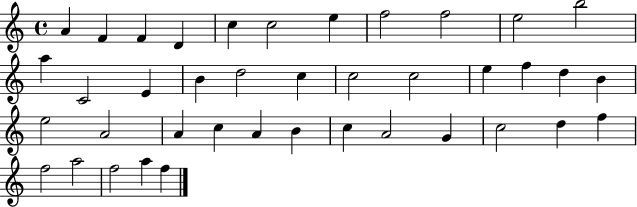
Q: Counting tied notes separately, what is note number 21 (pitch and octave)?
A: F5